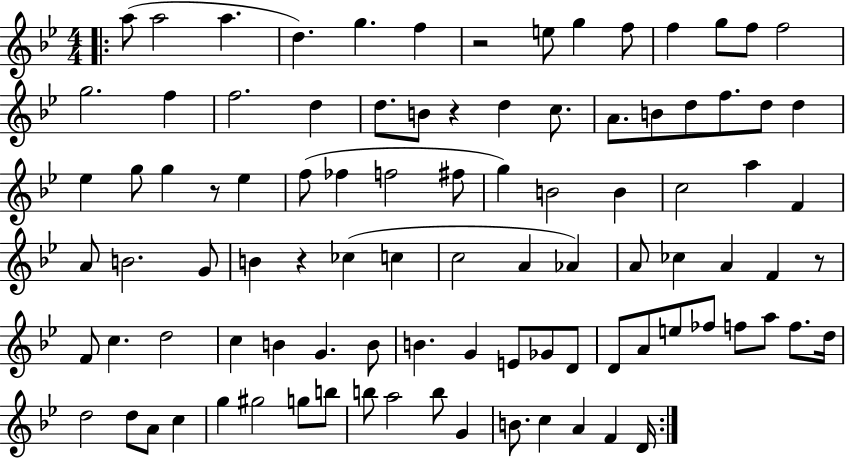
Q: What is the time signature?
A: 4/4